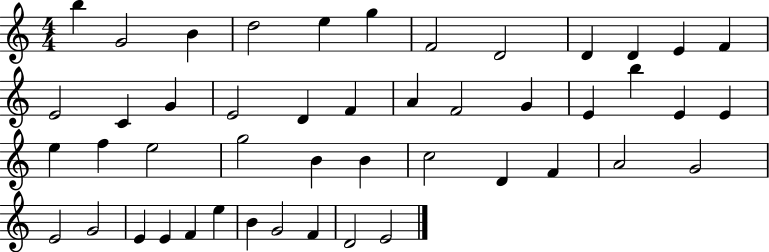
X:1
T:
M:4/4
L:1/8
K:C
b2 G4 B2 | d4 e2 g2 | F4 D4 | D2 D2 E2 F2 |
E4 C2 G2 | E4 D2 F2 | A2 F4 G2 | E2 b2 E2 E2 |
e2 f2 e4 | g4 B2 B2 | c4 D2 F2 | A4 G4 |
E4 G4 | E2 E2 F2 e2 | B2 G4 F2 | D4 E4 |]